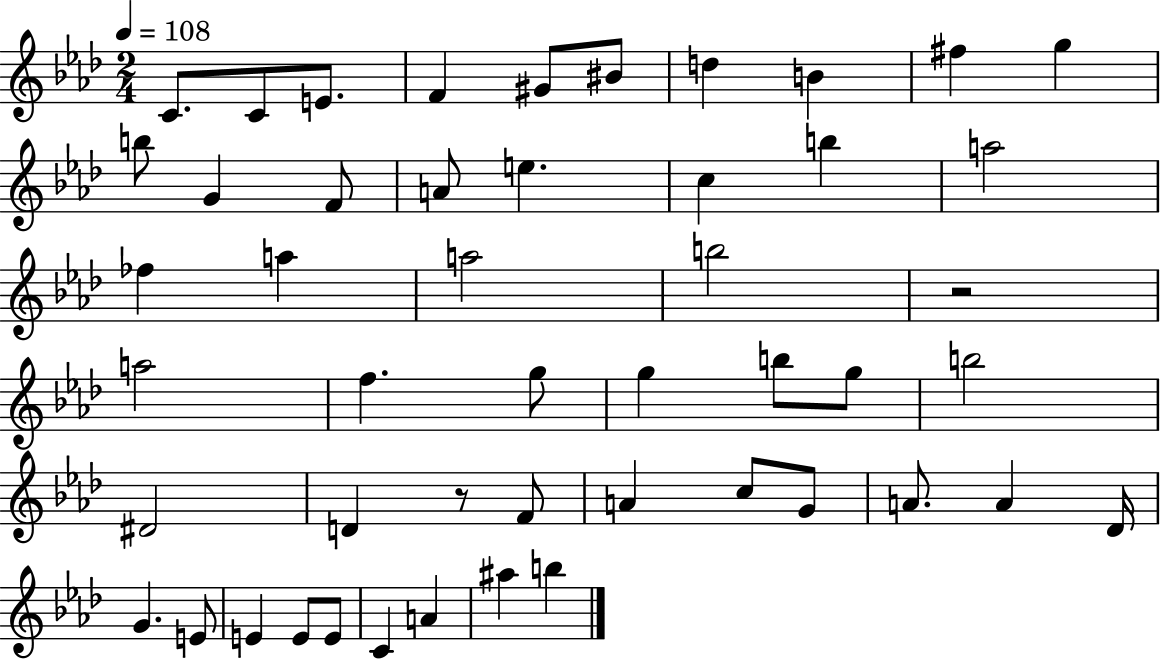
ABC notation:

X:1
T:
M:2/4
L:1/8
Q:1/4=108
K:Ab
C3/2 C =E3/2 | F2 ^G ^B | =d2 =B2 | ^f2 g2 |
=b G2 F | =A =e3 | c2 =b2 | =a4 |
_f2 =a2 | =a4 | =b4 | z4 |
=a4 | f3 g | g2 =b g | =b4 |
^D4 | =D2 z F | =A2 c G | =A3/2 =A2 D/2 |
G3 =E | =E2 =E =E | C2 =A2 | ^a2 =b2 |]